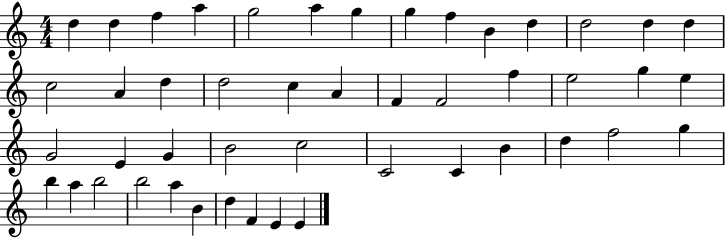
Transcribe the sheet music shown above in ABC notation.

X:1
T:
M:4/4
L:1/8
K:C
d2 d2 f2 a2 | g4 a2 g2 | g2 f2 B2 d2 | d4 d2 d2 |
c4 A2 d2 | d4 c2 A2 | F2 F4 f2 | e4 g2 e2 |
G4 E2 G2 | B4 c4 | C4 C2 B2 | d2 f4 g2 |
b2 a2 b4 | b4 a2 B2 | d2 F2 E2 E2 |]